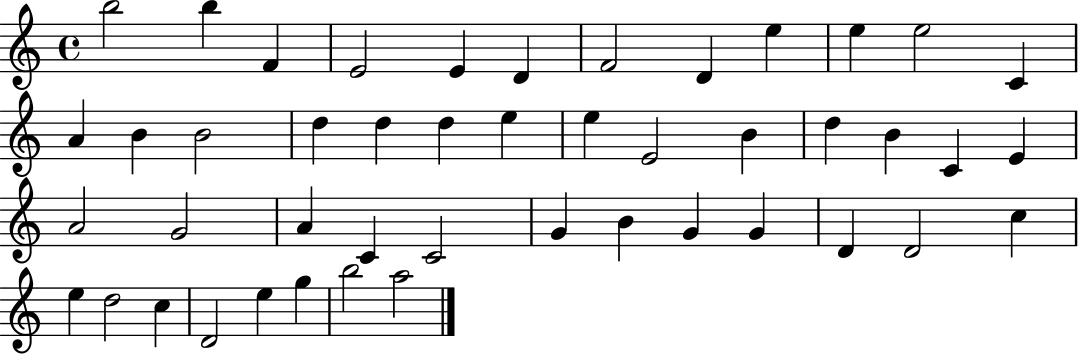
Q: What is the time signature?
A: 4/4